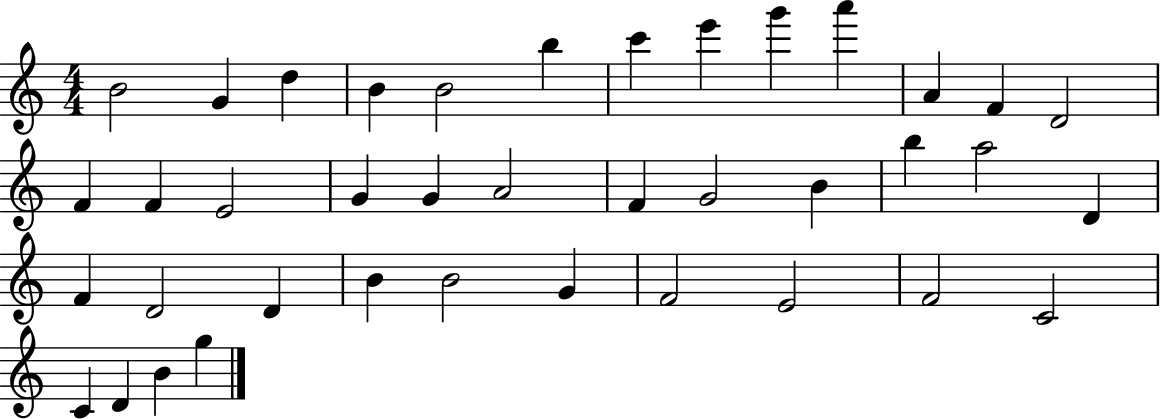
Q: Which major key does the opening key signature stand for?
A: C major